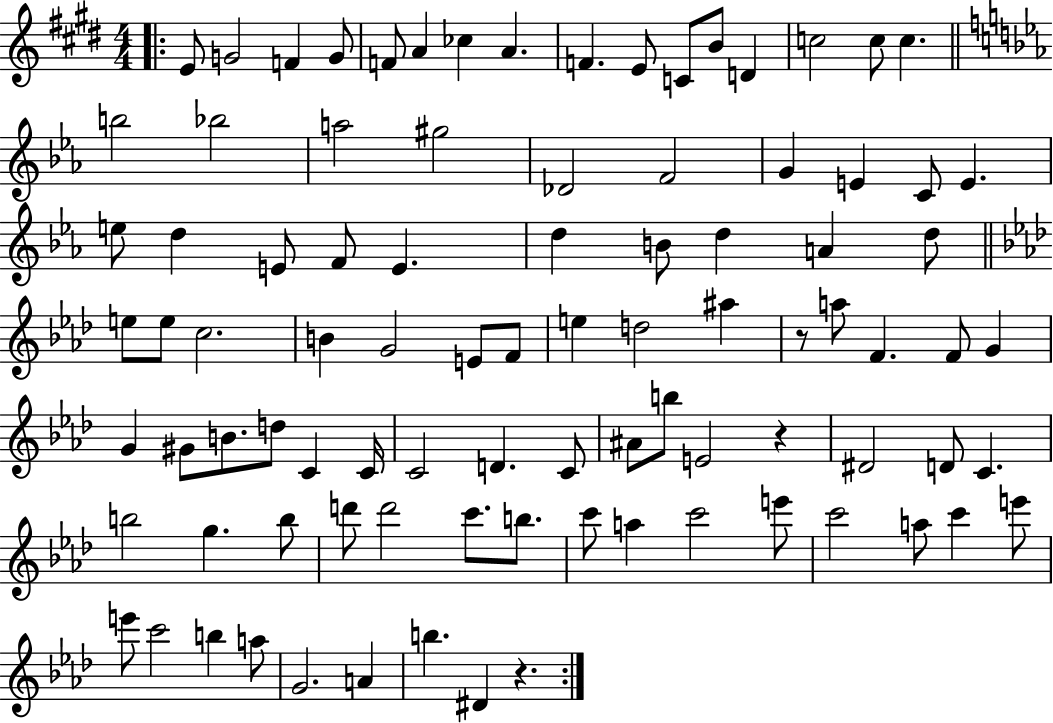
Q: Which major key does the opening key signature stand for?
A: E major